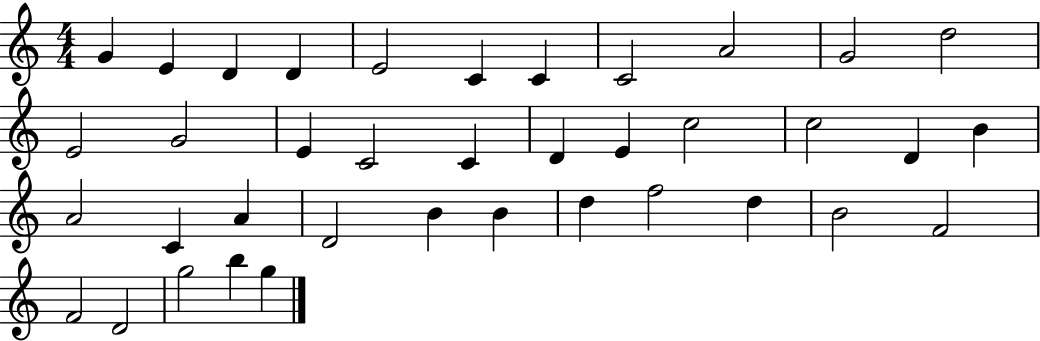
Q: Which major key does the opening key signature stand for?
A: C major